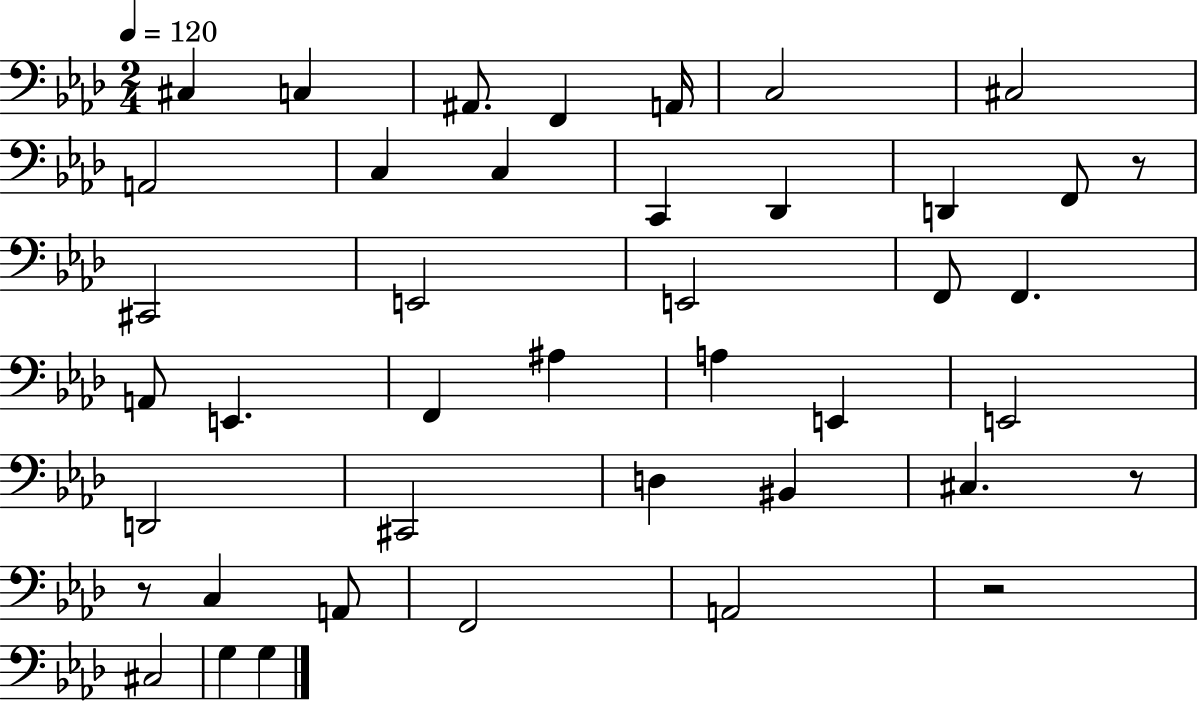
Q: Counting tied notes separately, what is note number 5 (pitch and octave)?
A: A2